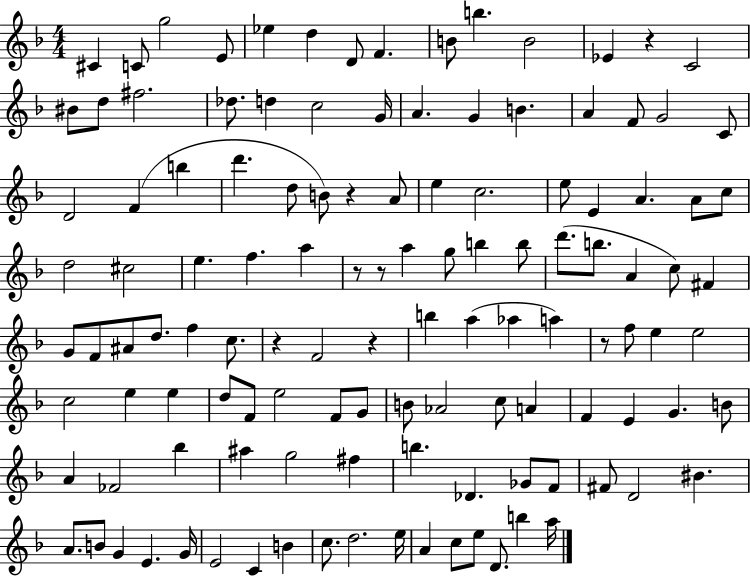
C#4/q C4/e G5/h E4/e Eb5/q D5/q D4/e F4/q. B4/e B5/q. B4/h Eb4/q R/q C4/h B#4/e D5/e F#5/h. Db5/e. D5/q C5/h G4/s A4/q. G4/q B4/q. A4/q F4/e G4/h C4/e D4/h F4/q B5/q D6/q. D5/e B4/e R/q A4/e E5/q C5/h. E5/e E4/q A4/q. A4/e C5/e D5/h C#5/h E5/q. F5/q. A5/q R/e R/e A5/q G5/e B5/q B5/e D6/e. B5/e. A4/q C5/e F#4/q G4/e F4/e A#4/e D5/e. F5/q C5/e. R/q F4/h R/q B5/q A5/q Ab5/q A5/q R/e F5/e E5/q E5/h C5/h E5/q E5/q D5/e F4/e E5/h F4/e G4/e B4/e Ab4/h C5/e A4/q F4/q E4/q G4/q. B4/e A4/q Fb4/h Bb5/q A#5/q G5/h F#5/q B5/q. Db4/q. Gb4/e F4/e F#4/e D4/h B#4/q. A4/e. B4/e G4/q E4/q. G4/s E4/h C4/q B4/q C5/e. D5/h. E5/s A4/q C5/e E5/e D4/e. B5/q A5/s